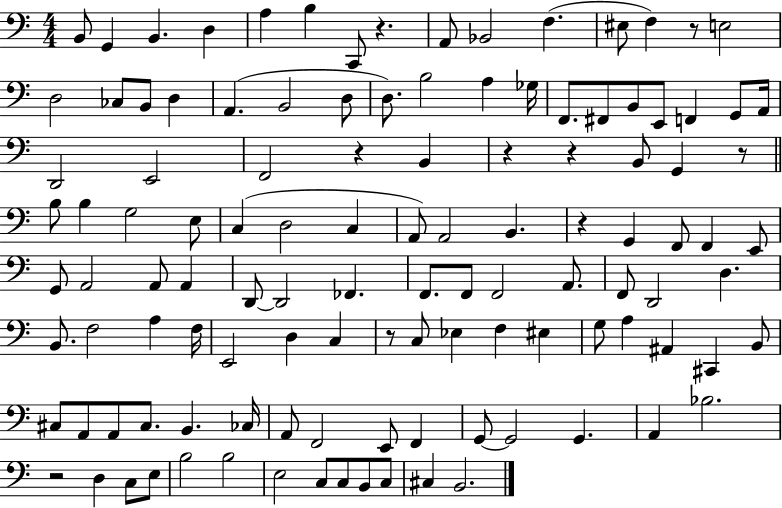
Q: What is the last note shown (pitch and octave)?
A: B2